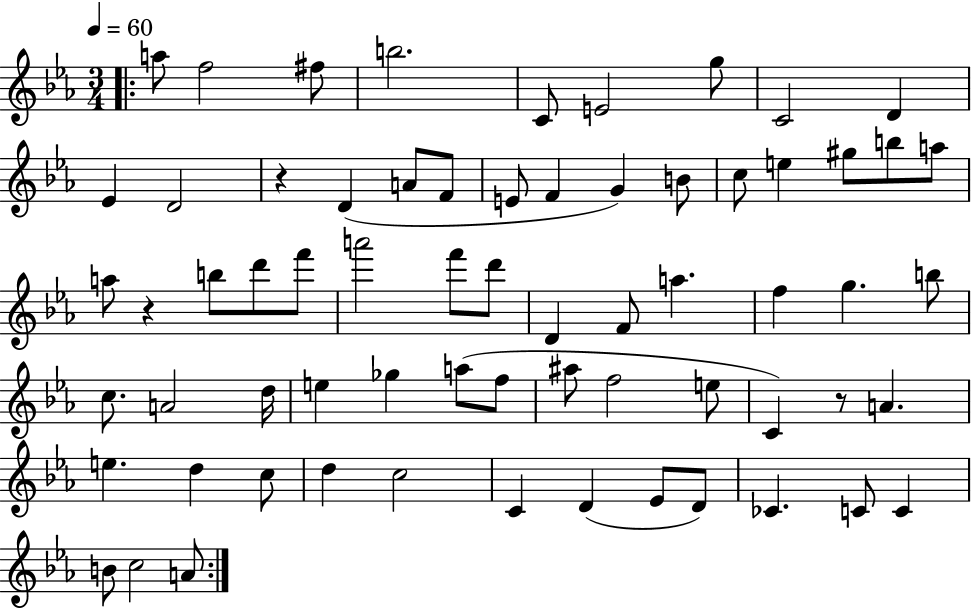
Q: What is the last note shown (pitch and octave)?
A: A4